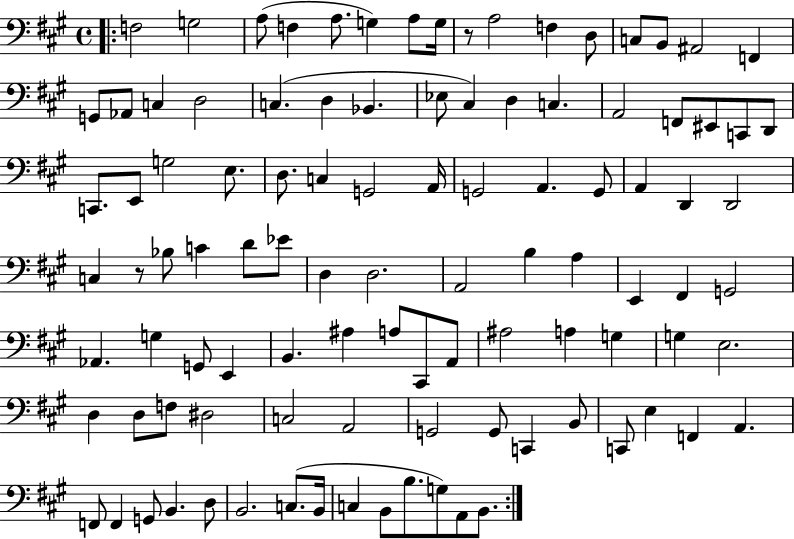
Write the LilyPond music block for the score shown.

{
  \clef bass
  \time 4/4
  \defaultTimeSignature
  \key a \major
  \repeat volta 2 { \bar ".|:" f2 g2 | a8( f4 a8. g4) a8 g16 | r8 a2 f4 d8 | c8 b,8 ais,2 f,4 | \break g,8 aes,8 c4 d2 | c4.( d4 bes,4. | ees8 cis4) d4 c4. | a,2 f,8 eis,8 c,8 d,8 | \break c,8. e,8 g2 e8. | d8. c4 g,2 a,16 | g,2 a,4. g,8 | a,4 d,4 d,2 | \break c4 r8 bes8 c'4 d'8 ees'8 | d4 d2. | a,2 b4 a4 | e,4 fis,4 g,2 | \break aes,4. g4 g,8 e,4 | b,4. ais4 a8 cis,8 a,8 | ais2 a4 g4 | g4 e2. | \break d4 d8 f8 dis2 | c2 a,2 | g,2 g,8 c,4 b,8 | c,8 e4 f,4 a,4. | \break f,8 f,4 g,8 b,4. d8 | b,2. c8.( b,16 | c4 b,8 b8. g8) a,8 b,8. | }
}